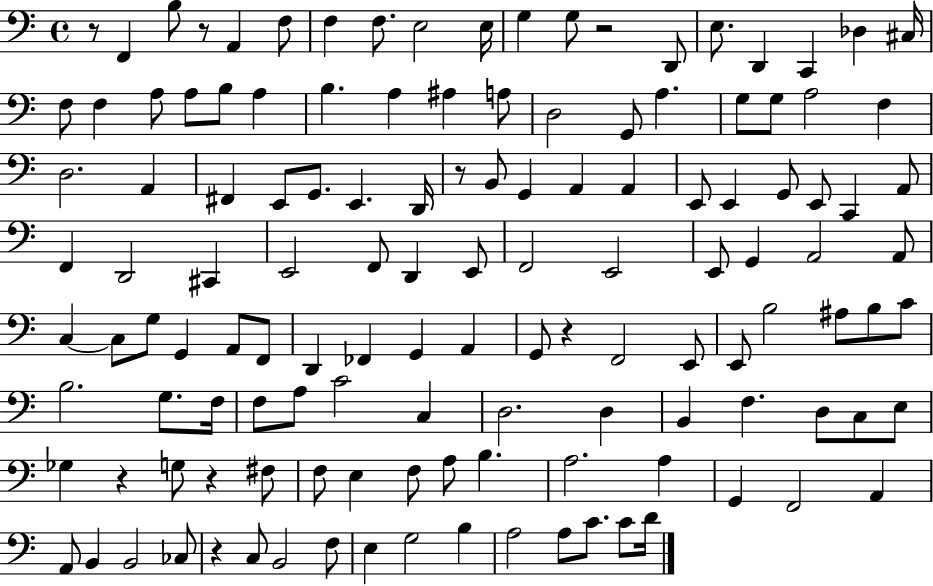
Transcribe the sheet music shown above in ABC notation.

X:1
T:
M:C
L:1/8
K:C clef=bass
z F,,2 B, z A,,2 F, | F,2 F,3/2 E,4 E,/2 | G,2 G, z4 D,, | E,3/2 D,,2 C,,2 _D,2 ^C,/2 |
F, F,2 A, A, B, A,2 | B,3 A,2 ^A,2 =A, | D,4 G,, A,3 | G, G, A,4 F,2 |
D,6 A,,2 | ^F,,2 E,, G,,3/2 E,,3 D,,/2 | z B,, G,,2 A,,2 A,,2 | E,, E,,2 G,, E,, C,,2 A,, |
F,,2 D,,4 ^C,,2 | E,,4 F,, D,,2 E,, | F,,4 E,,4 | E,, G,,2 A,,4 A,, |
C,2- C, G, G,,2 A,, F,, | D,,2 _F,,2 G,,2 A,,2 | G,, z2 F,,4 E,, | E,, B,4 ^A, B, C |
B,6 G,3/2 F,/2 | F, A, C4 C,2 | D,6 D,2 | B,,2 F,3 D, C, E, |
_G,2 z2 =G, z2 ^F, | F, E,2 F, A, B,3 | A,6 A,2 | G,,2 F,,4 A,,2 |
A,, B,,2 B,,4 _C, | z2 C, B,,4 F, | E,2 G,4 B,2 | A,4 A, C3/2 C D/2 |]